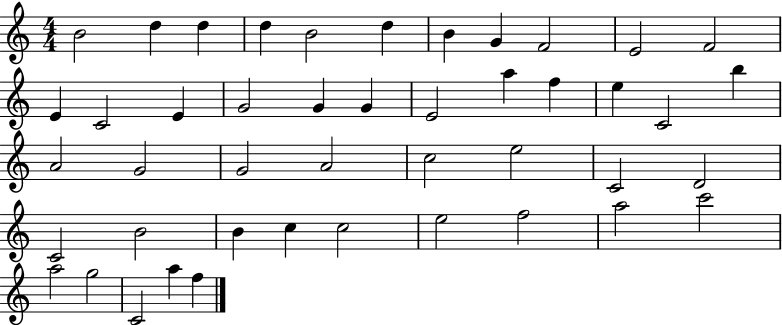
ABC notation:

X:1
T:
M:4/4
L:1/8
K:C
B4 d2 d2 | d2 B4 d2 | B2 G2 F4 | E4 F4 |
E2 C4 E2 | G4 G2 G2 | E4 a2 f2 | e2 C4 b2 |
A4 G4 | G4 A4 | c4 e4 | C4 D4 |
C4 B4 | B2 c2 c4 | e4 f4 | a4 c'4 |
a4 g4 | C4 a2 f2 |]